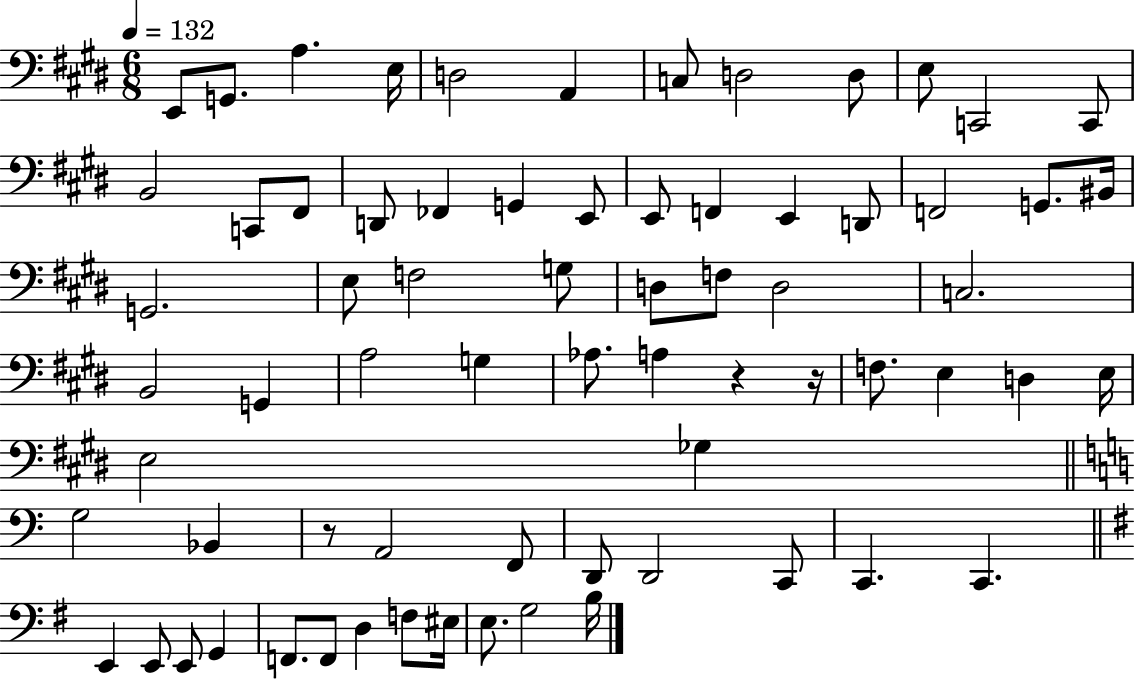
X:1
T:
M:6/8
L:1/8
Q:1/4=132
K:E clef=bass
E,, =G,,3/2 A,3 E,/2 | =D,4 A,,2 | =C, =D,4 =D, | E, =C,,4 =C,, |
B,,4 =C,, F,, | =D,, _F,,2 =G,,2 E,, | E,, =F,,2 E,,2 =D,, | =F,,4 =G,,3/2 ^B,,/2 |
=G,,6 | E, =F,4 =G, | =D, =F, =D,4 | =C,6 |
B,,4 =G,,2 | A,4 =G,2 | _A,3/2 =A,2 z2 z/2 | =F,3/2 E,2 =D,2 E,/2 |
E,4 _G,2 ||
K:Am clef=bass
G,4 _B,,2 | z A,,4 F,, | D,, D,,4 C,, | C,,3 C,,3 ||
K:G clef=bass
E,,2 E,, E,, G,,2 | =F,,3/2 =F,, D,2 =F, ^E,/2 | E,3/2 G,4 B,/2 |]